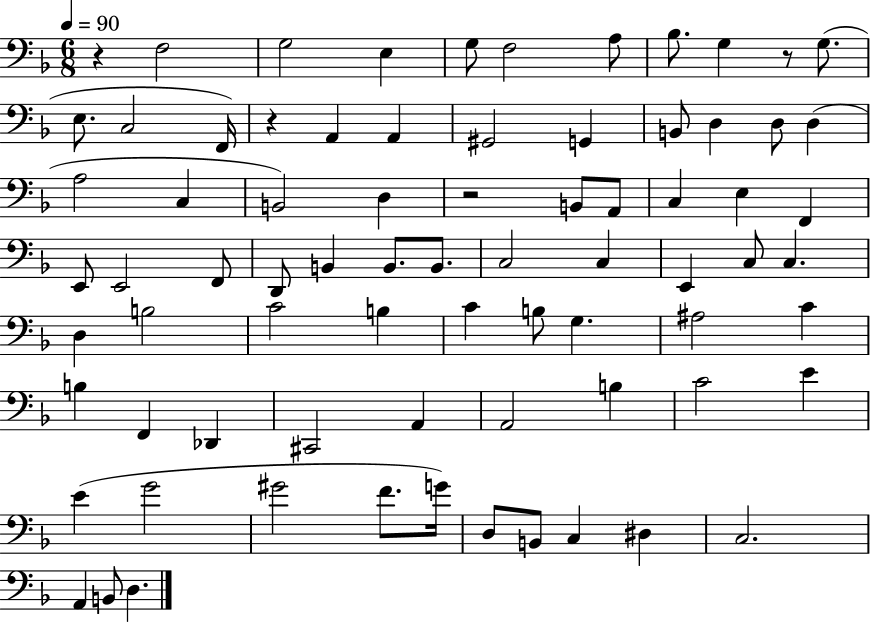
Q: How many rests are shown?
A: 4